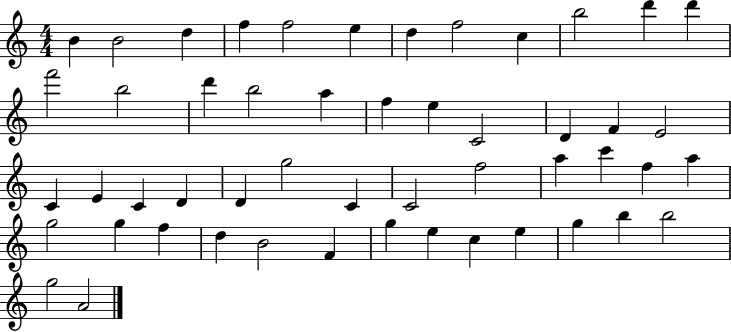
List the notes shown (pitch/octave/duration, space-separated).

B4/q B4/h D5/q F5/q F5/h E5/q D5/q F5/h C5/q B5/h D6/q D6/q F6/h B5/h D6/q B5/h A5/q F5/q E5/q C4/h D4/q F4/q E4/h C4/q E4/q C4/q D4/q D4/q G5/h C4/q C4/h F5/h A5/q C6/q F5/q A5/q G5/h G5/q F5/q D5/q B4/h F4/q G5/q E5/q C5/q E5/q G5/q B5/q B5/h G5/h A4/h